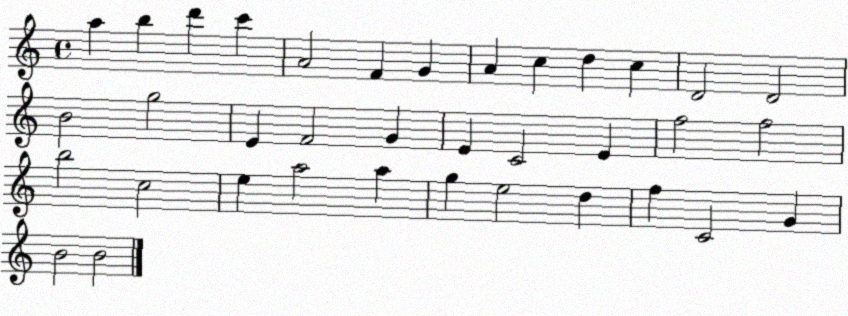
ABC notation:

X:1
T:
M:C
L:1/8
K:C
a2 b2 d'2 c'2 | A4 F2 G2 | A2 c2 d2 c2 | D4 D4 |
B4 g4 | E2 F4 G2 | E2 C4 E2 | f4 f4 |
b4 c4 | e2 a4 a2 | g2 e4 d2 | f2 C4 G2 |
B4 B4 |]